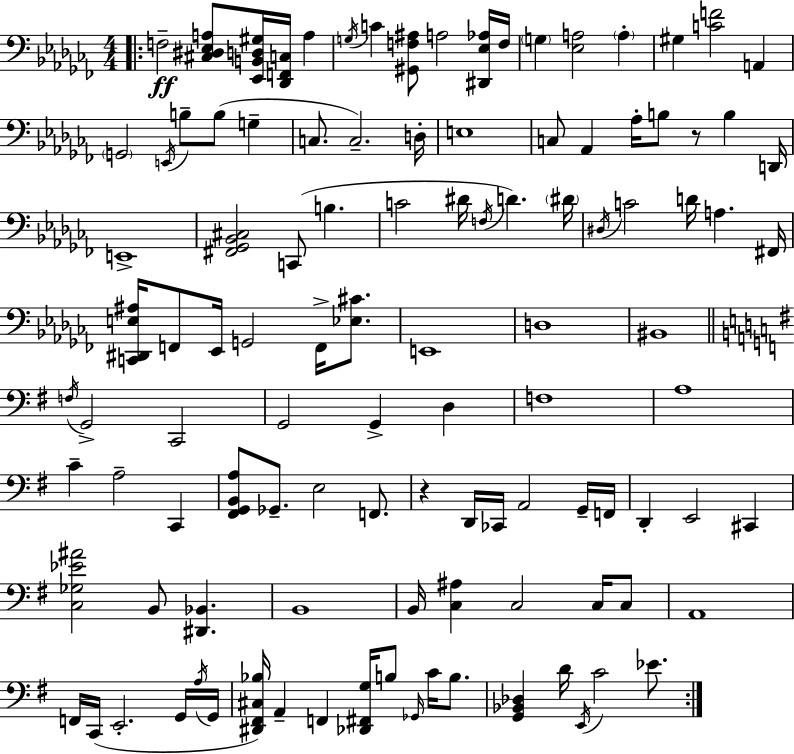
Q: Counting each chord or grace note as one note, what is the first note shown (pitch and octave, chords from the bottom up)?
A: F3